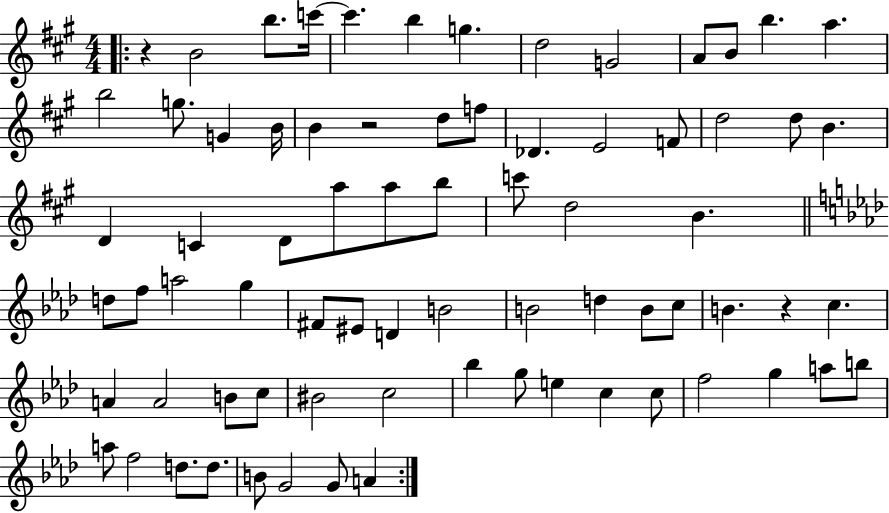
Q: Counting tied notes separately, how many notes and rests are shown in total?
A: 74